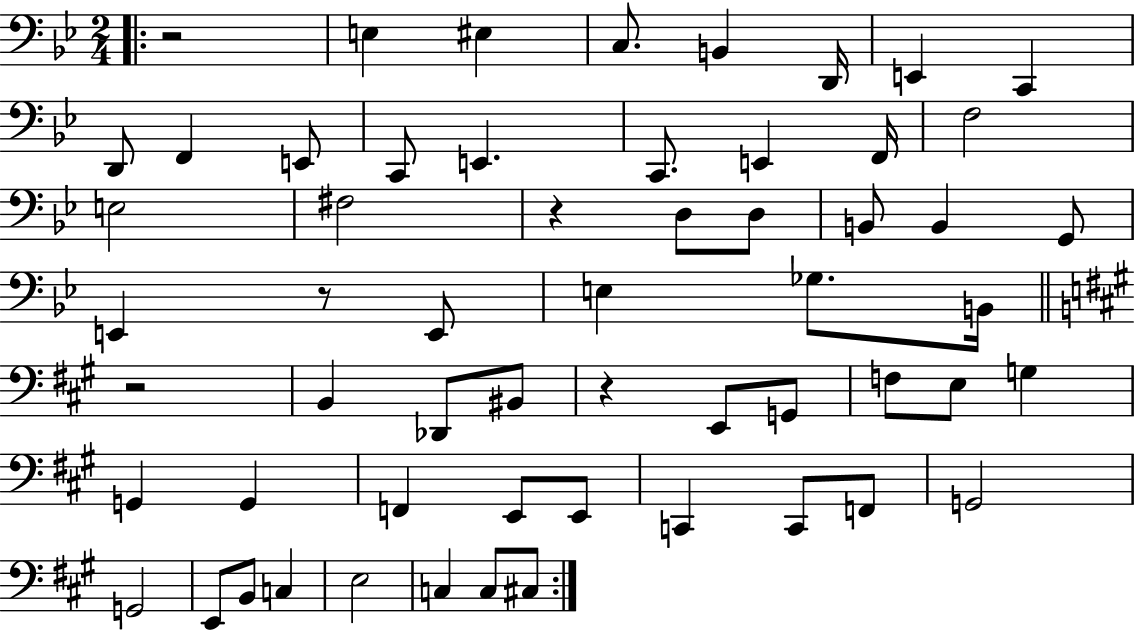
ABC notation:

X:1
T:
M:2/4
L:1/8
K:Bb clef=bass
|: z4 | =E,2 ^E,2 | C,3/2 =B,,2 D,,/2 | =E,,2 C,,2 |
D,, F,,2 =E,, | C,, =E,,3 | C,,3/2 =E,,2 F,,/2 | F,4 |
=E,4 | ^F,4 | z2 D, D, | =B,, =B,,2 G,, |
=E,,2 z =E,, | =E,2 _G,3/2 =B,,/2 ||
K:A clef=bass
z4 | B,,2 _D,, ^B,, | z2 E,, =G,, | =F, E, =G,2 |
=G,,2 =G,,2 | =F,,2 E,, E,, | =C,,2 =C,, =F,, | =G,,4 |
=G,,4 | E,, B,, =C,2 | E,4 | =C,2 =C, ^C, :|